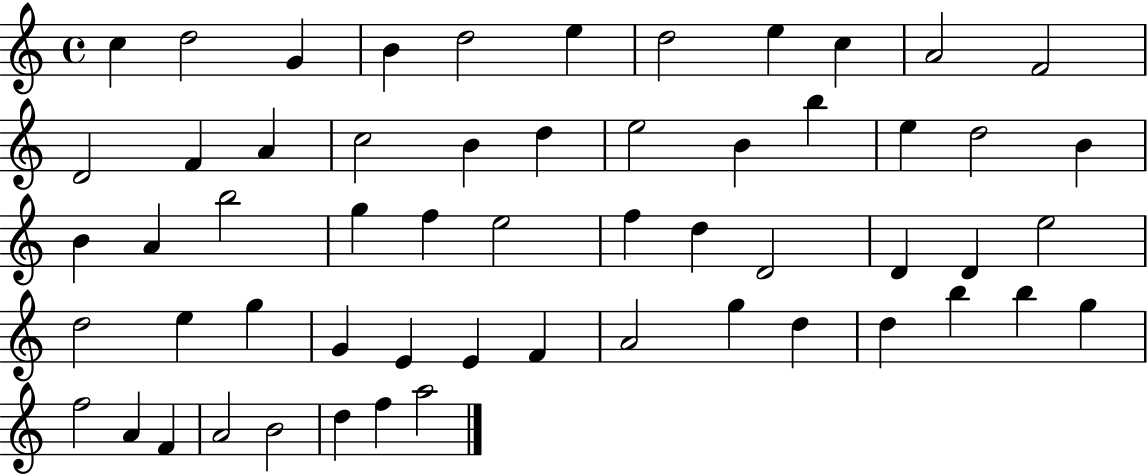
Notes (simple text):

C5/q D5/h G4/q B4/q D5/h E5/q D5/h E5/q C5/q A4/h F4/h D4/h F4/q A4/q C5/h B4/q D5/q E5/h B4/q B5/q E5/q D5/h B4/q B4/q A4/q B5/h G5/q F5/q E5/h F5/q D5/q D4/h D4/q D4/q E5/h D5/h E5/q G5/q G4/q E4/q E4/q F4/q A4/h G5/q D5/q D5/q B5/q B5/q G5/q F5/h A4/q F4/q A4/h B4/h D5/q F5/q A5/h